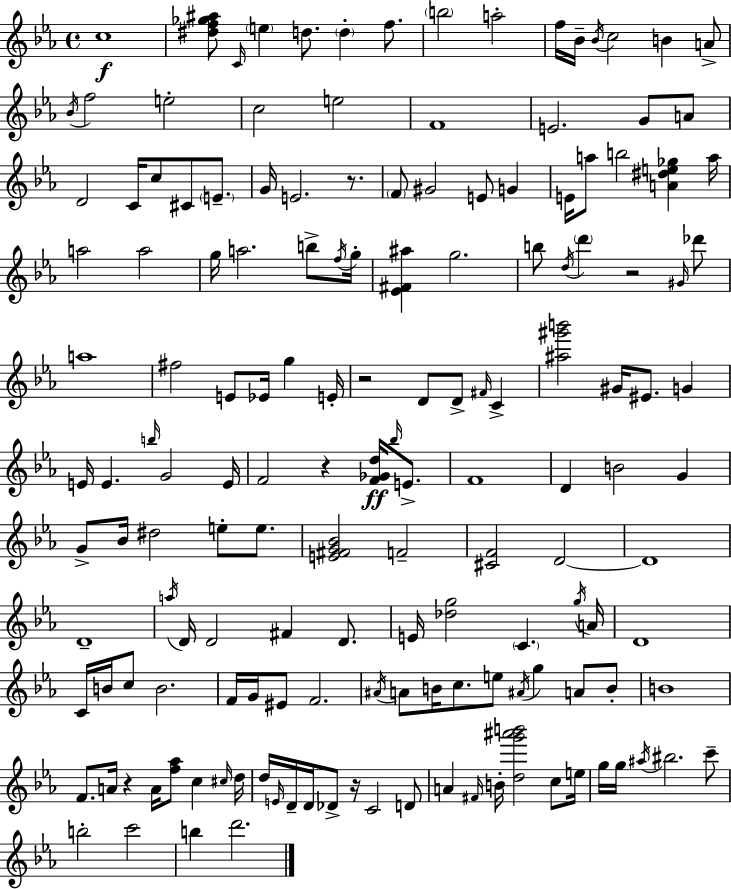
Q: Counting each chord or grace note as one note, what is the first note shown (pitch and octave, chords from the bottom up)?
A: C5